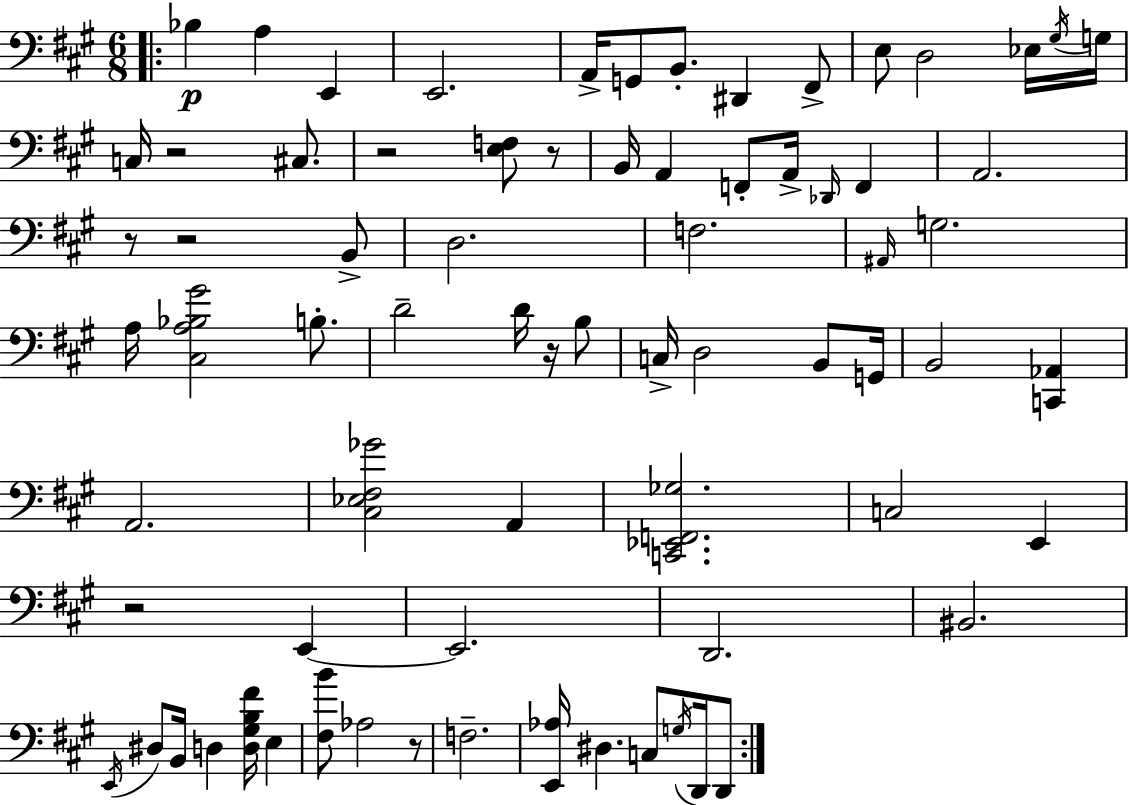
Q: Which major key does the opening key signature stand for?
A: A major